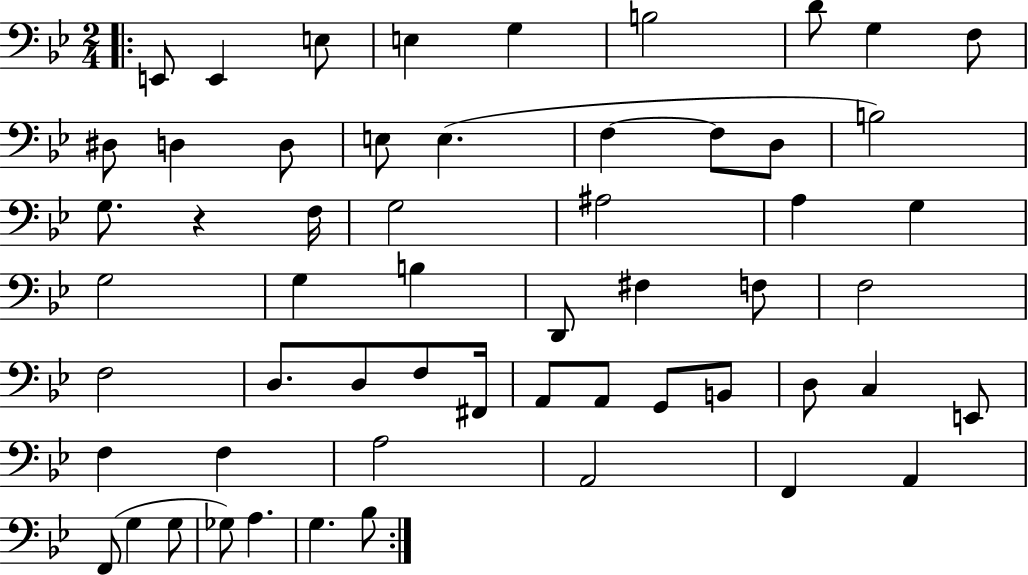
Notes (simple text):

E2/e E2/q E3/e E3/q G3/q B3/h D4/e G3/q F3/e D#3/e D3/q D3/e E3/e E3/q. F3/q F3/e D3/e B3/h G3/e. R/q F3/s G3/h A#3/h A3/q G3/q G3/h G3/q B3/q D2/e F#3/q F3/e F3/h F3/h D3/e. D3/e F3/e F#2/s A2/e A2/e G2/e B2/e D3/e C3/q E2/e F3/q F3/q A3/h A2/h F2/q A2/q F2/e G3/q G3/e Gb3/e A3/q. G3/q. Bb3/e